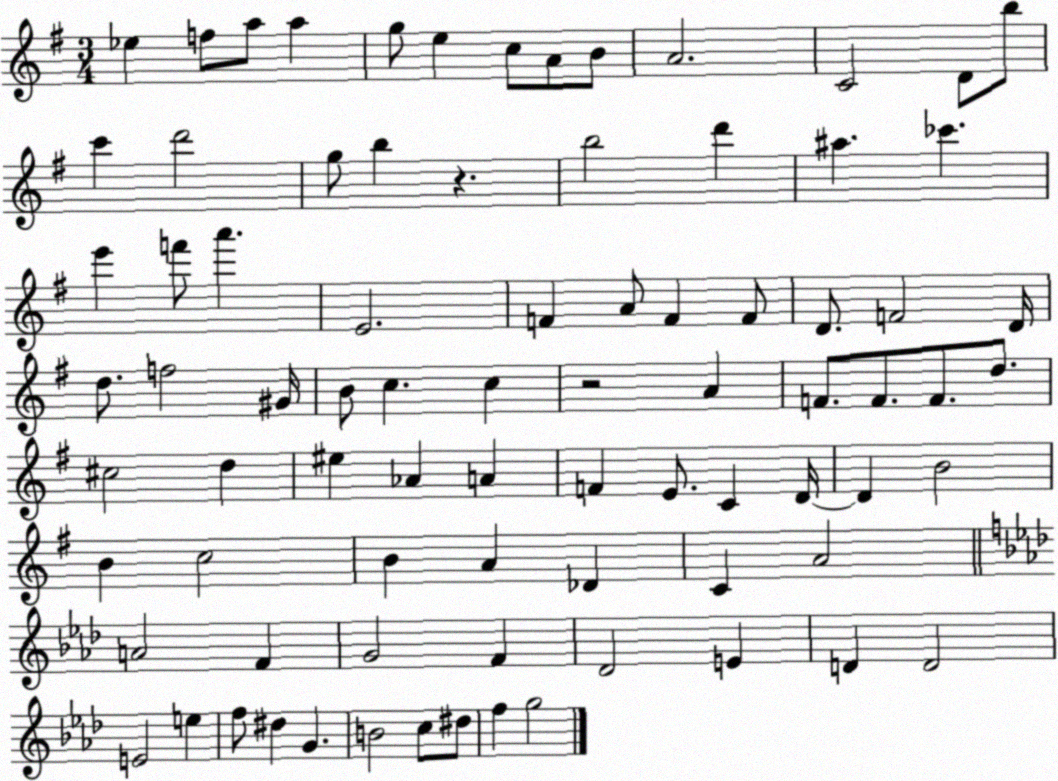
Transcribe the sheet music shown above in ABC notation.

X:1
T:
M:3/4
L:1/8
K:G
_e2 =f a a2 | g e2 c A B | A6 | C4 D b |
c'2 d'4 | g b2 z3 | b4 d'2 | ^a3 _c'3 |
e'2 =f' a'3 | E6 | =F2 A =F2 =F | D3/2 =F4 D/2 |
d3/2 =f4 ^G/2 | B c3 c2 | z4 A2 | =F3/2 =F3/2 =F3/2 d3/2 |
^c4 d2 | ^e2 _A2 =A2 | =F2 E3/2 C2 D/2- | D2 B4 |
B2 c4 | B2 A2 _D2 | C2 A4 ||
K:Fm
=A4 F2 | G4 F2 | D4 =E2 | =D2 =D4 |
=E4 =e2 | f ^d2 G3 | =B4 c ^d | f2 g4 |]